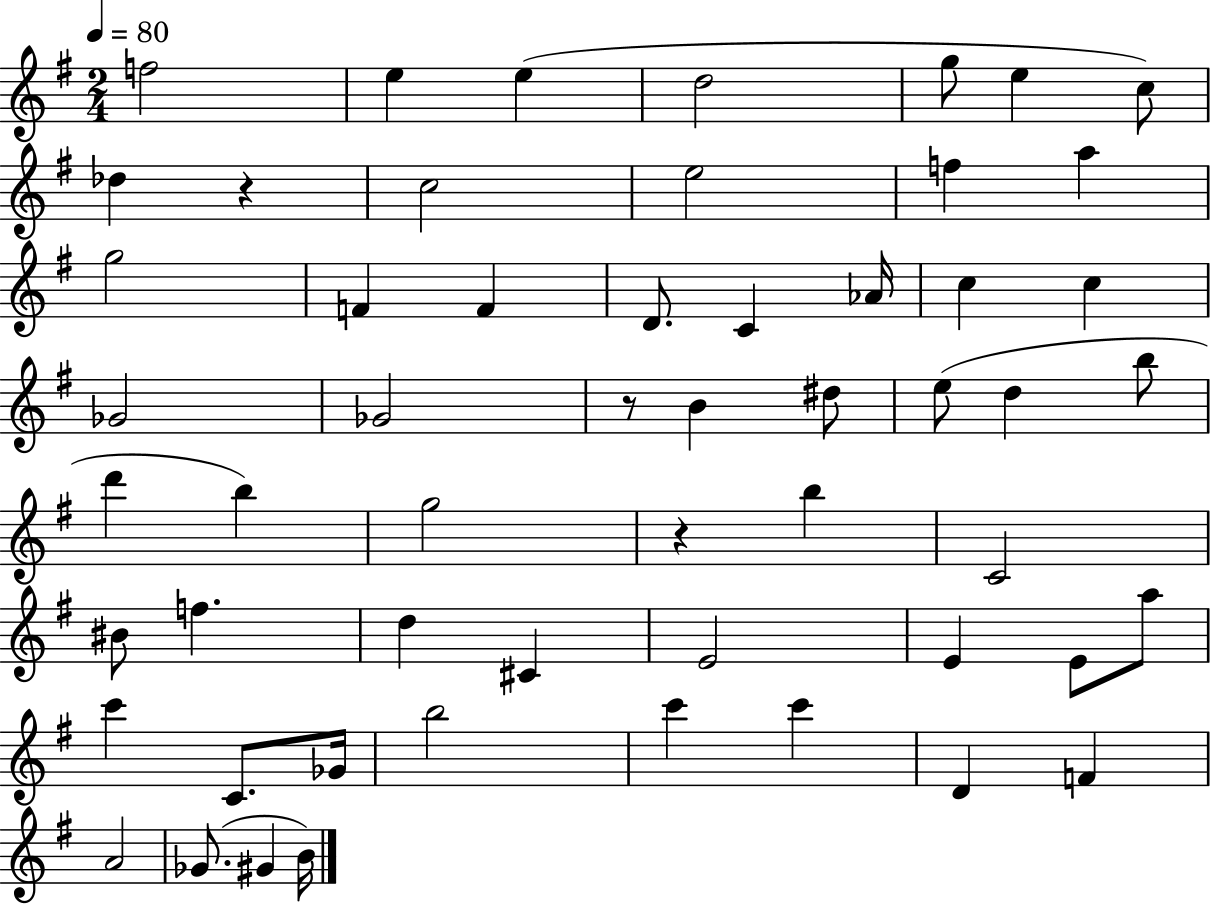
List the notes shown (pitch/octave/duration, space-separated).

F5/h E5/q E5/q D5/h G5/e E5/q C5/e Db5/q R/q C5/h E5/h F5/q A5/q G5/h F4/q F4/q D4/e. C4/q Ab4/s C5/q C5/q Gb4/h Gb4/h R/e B4/q D#5/e E5/e D5/q B5/e D6/q B5/q G5/h R/q B5/q C4/h B#4/e F5/q. D5/q C#4/q E4/h E4/q E4/e A5/e C6/q C4/e. Gb4/s B5/h C6/q C6/q D4/q F4/q A4/h Gb4/e. G#4/q B4/s